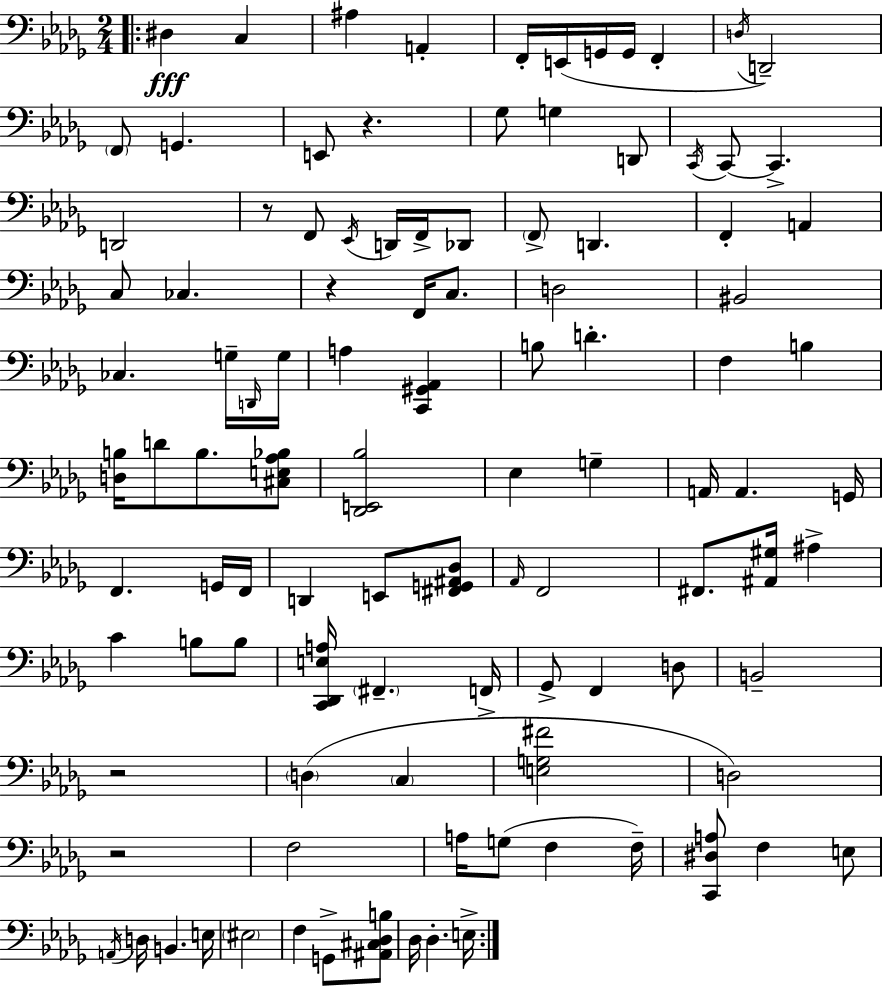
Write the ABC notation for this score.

X:1
T:
M:2/4
L:1/8
K:Bbm clef=bass
|: !fff!^D,2 C,2 | ^A,2 .=A,,2 | .F,,/2 (=E,,/2 =G,,/2 =G,,/2 .F,,2 | {/=D,/2} !tenuto!=D,,4) |
F,, =G,,3 | =E,, z3 | G, =G,2 =D,, | {/C,,/2} C,,- !accent!C,,3 |
=D,,4 | z F,, {/E,,/2} =D,,/2 !accent!F,,/2 _D,, | !accent!F,, =D,,3 | .F,,2 =A,,2 |
C, _C,3 | z2 F,,/2 C,3/2 | =D,4 | ^B,,4 |
_C,3 !tenuto!=G,/2 {=D,,/2} =G,/2 | =A,2 [C,,^G,,_A,,]2 | =B, .=D3 | F,2 =B,2 |
[=D,=B,]/2 =D =B,3/2 [^C,=E,A,_B,] | [D,,=E,,B,]4 | E,2 !tenuto!=G,2 | =A,,/2 =A,,3 =G,,/2 |
F,,3 =G,,/2 F,,/2 | =D,,2 =E,, [^F,,=G,,^A,,_D,] | {A,,/2} F,,4 | ^F,,3/2 [^A,,^G,]/2 !accent!^A,2 |
C2 =B, =B, | [C,,D,,=E,=A,]/2 !tenuto!^F,,3 !accent!=F,,/2 | !accent!G,, F,,2 =D, | !tenuto!=B,,4 |
z4 | (=D,2 C,2 | [=E,=G,^F]4 | =D,4) |
z4 | F,4 | =A,/2 (=G, F,2 !tenuto!F,/2) | [C,,^D,=A,] F,2 =E, |
{/=A,,/2} =D,/2 =B,,3 =E,/2 | ^E,4 | F,2 !accent!=G,, [^A,,^C,D,=B,] | D,/2 .D,3 !accent!=E,/2 :|